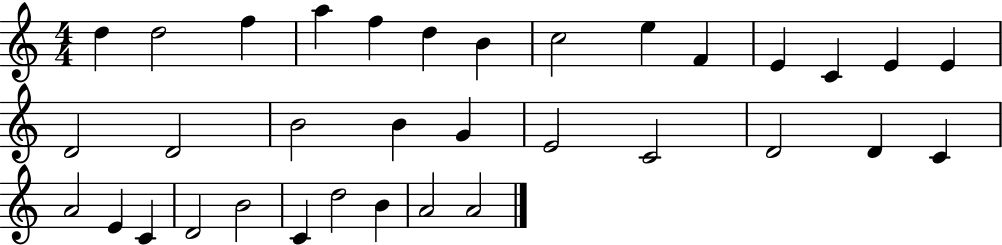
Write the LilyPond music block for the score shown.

{
  \clef treble
  \numericTimeSignature
  \time 4/4
  \key c \major
  d''4 d''2 f''4 | a''4 f''4 d''4 b'4 | c''2 e''4 f'4 | e'4 c'4 e'4 e'4 | \break d'2 d'2 | b'2 b'4 g'4 | e'2 c'2 | d'2 d'4 c'4 | \break a'2 e'4 c'4 | d'2 b'2 | c'4 d''2 b'4 | a'2 a'2 | \break \bar "|."
}